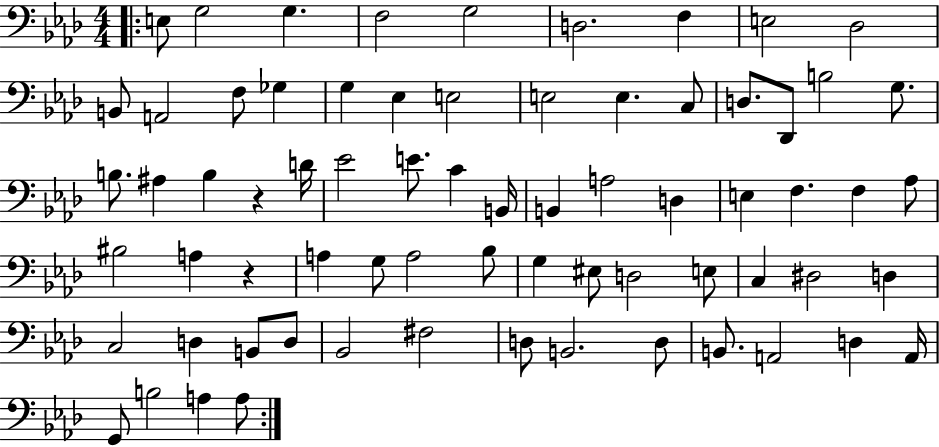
E3/e G3/h G3/q. F3/h G3/h D3/h. F3/q E3/h Db3/h B2/e A2/h F3/e Gb3/q G3/q Eb3/q E3/h E3/h E3/q. C3/e D3/e. Db2/e B3/h G3/e. B3/e. A#3/q B3/q R/q D4/s Eb4/h E4/e. C4/q B2/s B2/q A3/h D3/q E3/q F3/q. F3/q Ab3/e B#3/h A3/q R/q A3/q G3/e A3/h Bb3/e G3/q E#3/e D3/h E3/e C3/q D#3/h D3/q C3/h D3/q B2/e D3/e Bb2/h F#3/h D3/e B2/h. D3/e B2/e. A2/h D3/q A2/s G2/e B3/h A3/q A3/e